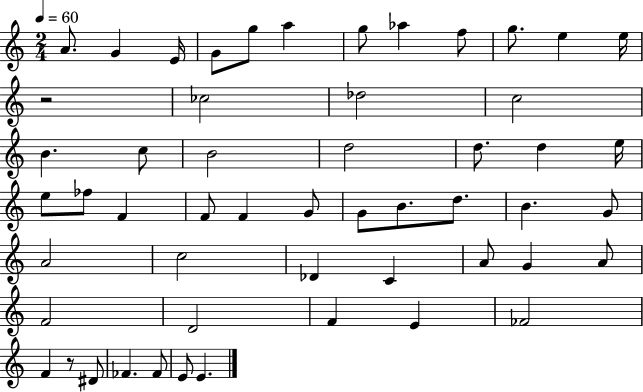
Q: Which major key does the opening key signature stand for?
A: C major